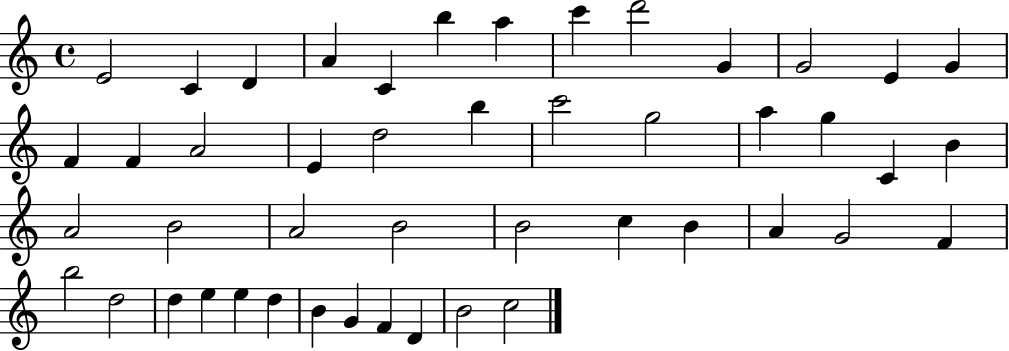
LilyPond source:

{
  \clef treble
  \time 4/4
  \defaultTimeSignature
  \key c \major
  e'2 c'4 d'4 | a'4 c'4 b''4 a''4 | c'''4 d'''2 g'4 | g'2 e'4 g'4 | \break f'4 f'4 a'2 | e'4 d''2 b''4 | c'''2 g''2 | a''4 g''4 c'4 b'4 | \break a'2 b'2 | a'2 b'2 | b'2 c''4 b'4 | a'4 g'2 f'4 | \break b''2 d''2 | d''4 e''4 e''4 d''4 | b'4 g'4 f'4 d'4 | b'2 c''2 | \break \bar "|."
}